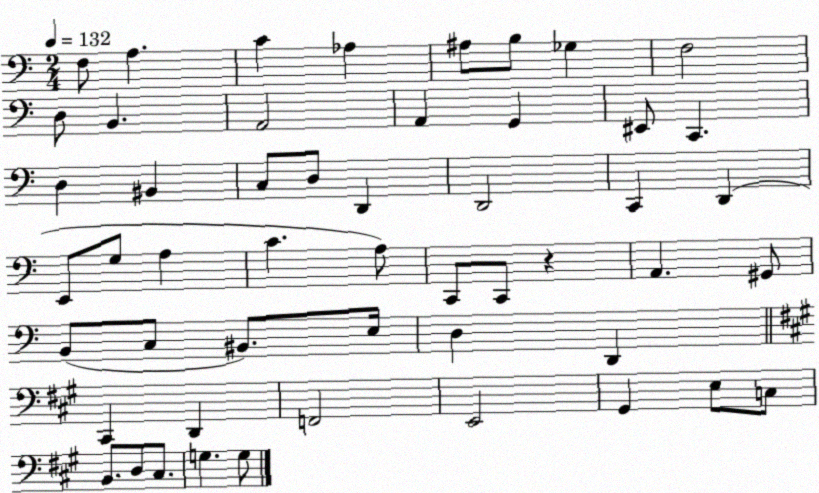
X:1
T:
M:2/4
L:1/8
Q:1/4=132
K:C clef=bass
F, A,3 | C2 _A,2 | ^A, B, _G,2 | F,4 |
D, B,,3 | A,,4 | A,,2 G,,2 | ^E,, C,,3 |
D,2 ^B,,2 | C, D, D,,2 | D,,4 | C,,2 (D,,2 |
E,, G, A,2 | C3 A,) | C,, C,, z2 | A,,3 ^G,, |
(B,, C, ^B,,3/2) E,/2 | D,2 D,,2 ||
K:A clef=bass
C,,2 D,,2 | =F,,4 | E,,4 | G,,2 E, =C, |
B,,3/2 D, C,3/2 | =G,3 =G, |]